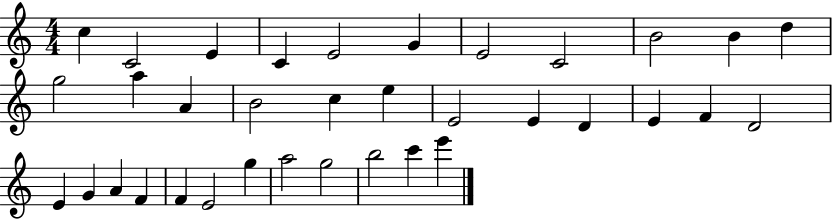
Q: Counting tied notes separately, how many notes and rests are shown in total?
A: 35